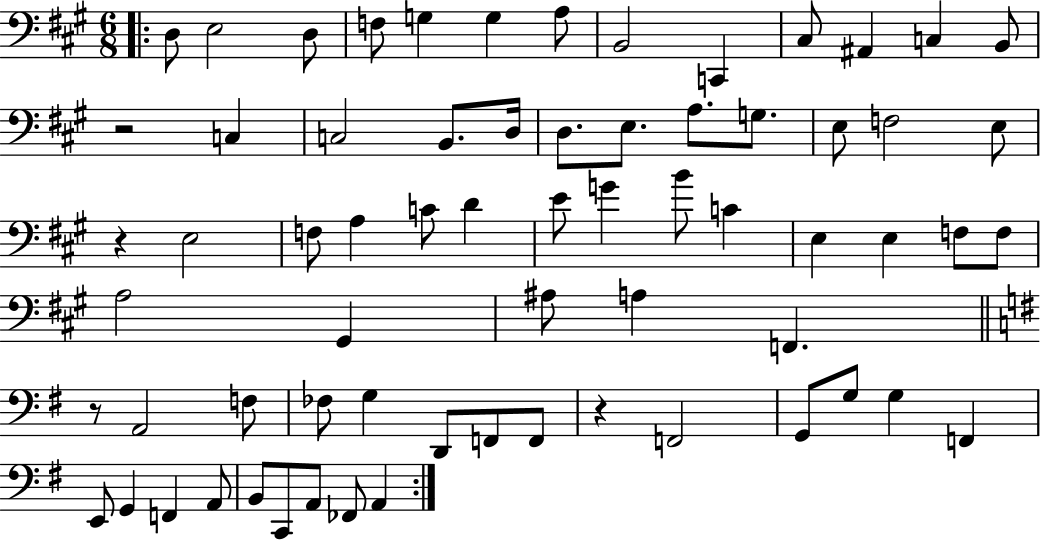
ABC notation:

X:1
T:
M:6/8
L:1/8
K:A clef=bass
|: D, E,4 D, | =F, =G,2 =G,2 A, | B,,4 =C,,2 | C, ^A,,2 =C,2 B,, |
z4 =C,2 | =C,4 B,,3/2 D,/2 | D,3/2 E,3/2 A,3/2 =G,3/2 | E, =F,4 E, |
z2 E,4 | =F, A,2 =C D2 | E =G2 B =C2 | E,2 E,2 =F, =F, |
A,4 G,,2 | ^A, =A,2 =F,,3 ||
K:G clef=bass
z A,,4 =F, | _F, G,2 D,, =F,, =F,, | z2 =F,,4 | G,, G, G,2 =F,,2 |
E,, G,,2 =F,,2 A,, | B,, C,, A,, _F,, A,,2 :|